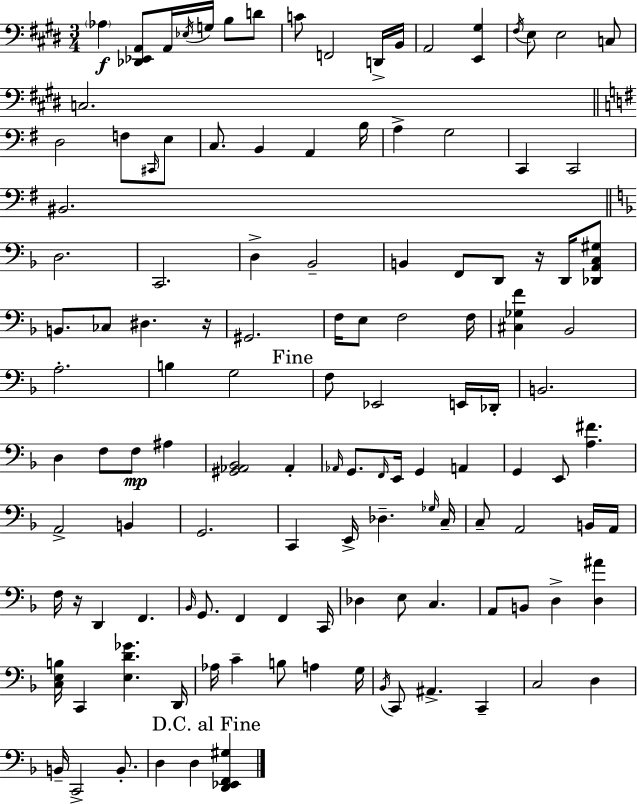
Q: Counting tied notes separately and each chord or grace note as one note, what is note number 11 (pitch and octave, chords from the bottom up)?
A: B2